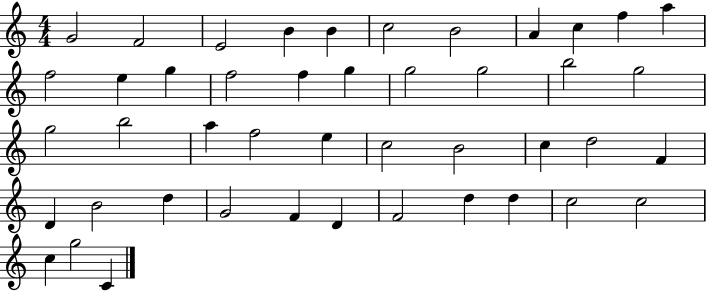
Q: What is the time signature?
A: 4/4